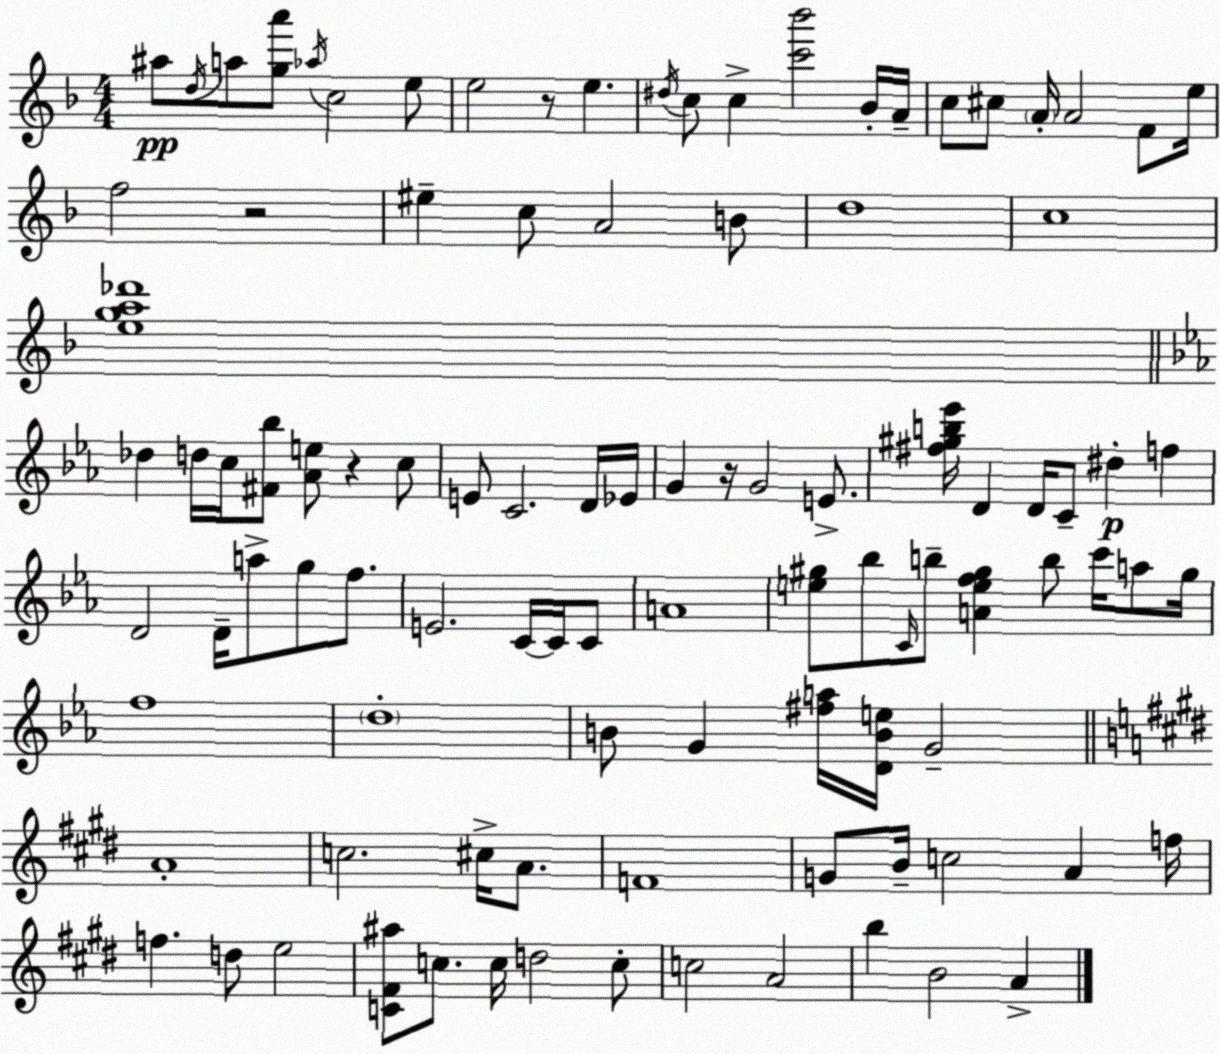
X:1
T:
M:4/4
L:1/8
K:Dm
!pp!^a {/d/2} =a [g=a'] {/_a/2} c4 e | e4 z e3 | {/^d/2} c !accent!c2 [c'b']4 .B/2 !tenuto!A/2 | c ^c .A/2 A4 F e/2 |
f4 z4 | !tenuto!^e2 c A4 =B | d8 | c8 |
[ega_d']8 ||
K:Eb
_d2 =d/2 c/2 [^Fb] [A=e] z2 c | =E C6 D/2 _E/2 | G2 z/2 G4 !accent!=E3/2 | [^f^g=be']/2 D2 D/2 !tenuto!C !p!.^d2 =f2 |
D4 !tenuto!D/2 !accent!=a g f3/2 | =E6 C/2- C/2 C | =A8 | [=e^g] b {C/2} !tenuto!=b [=A=ef^g]2 =b c'/2 =a ^g/2 |
f8 | .d8 | =B G2 [^f=a]/2 [D=B=e]/2 !tenuto!G4 ||
K:E
.A8 | =c6 !accent!^c/2 A3/2 | =F8 | =G !tenuto!B/2 =c4 A2 =f/2 |
=f3 =d e4 | [=CF^a] =c3/2 =c/2 =d4 .=c | =c4 A4 | b2 B4 !accent!A2 |]